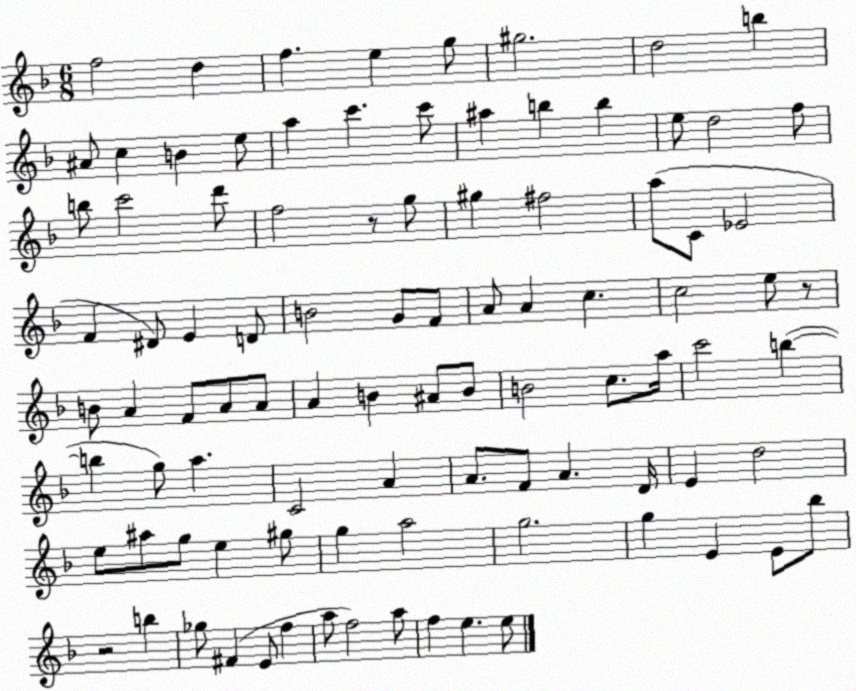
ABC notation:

X:1
T:
M:6/8
L:1/8
K:F
f4 d2 | f3 e2 g | ^g6 | d4 =b2 |
^A c2 =B2 e | a2 c'3 c' | ^a2 =b2 =b2 | e d4 f |
=b c'4 d' | f4 z g | ^g2 ^f4 | (a C _E4 |
F2 ^D) E2 =D | =B4 G F | A A2 c3 | c4 e z |
=B A2 F A A | A2 =B2 ^A =B | =B4 c3/2 a/2 | c'4 (=b2- |
=b2 g) a3 | C4 A2 | A3/2 F A3 D/2 | E2 d4 |
e ^a g e2 ^g | g2 a4 | g6 | g2 E2 E b |
z4 =b2 | _g (^F2 E =f2 | a f4) a | f2 e3 e |]